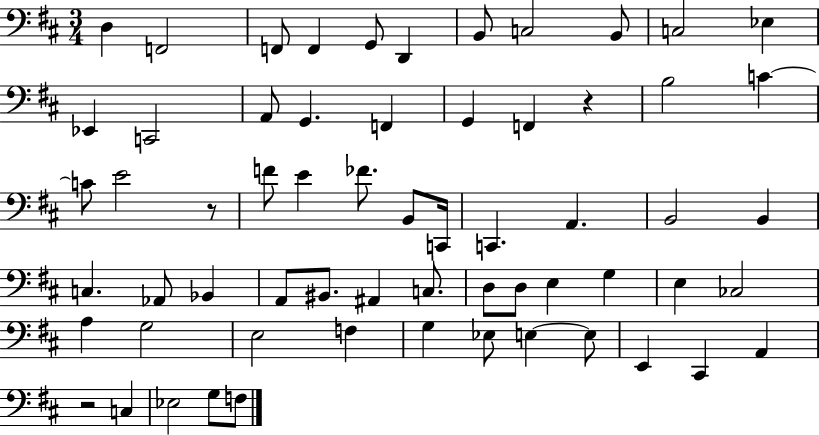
{
  \clef bass
  \numericTimeSignature
  \time 3/4
  \key d \major
  d4 f,2 | f,8 f,4 g,8 d,4 | b,8 c2 b,8 | c2 ees4 | \break ees,4 c,2 | a,8 g,4. f,4 | g,4 f,4 r4 | b2 c'4~ | \break c'8 e'2 r8 | f'8 e'4 fes'8. b,8 c,16 | c,4. a,4. | b,2 b,4 | \break c4. aes,8 bes,4 | a,8 bis,8. ais,4 c8. | d8 d8 e4 g4 | e4 ces2 | \break a4 g2 | e2 f4 | g4 ees8 e4~ e8 | e,4 cis,4 a,4 | \break r2 c4 | ees2 g8 f8 | \bar "|."
}